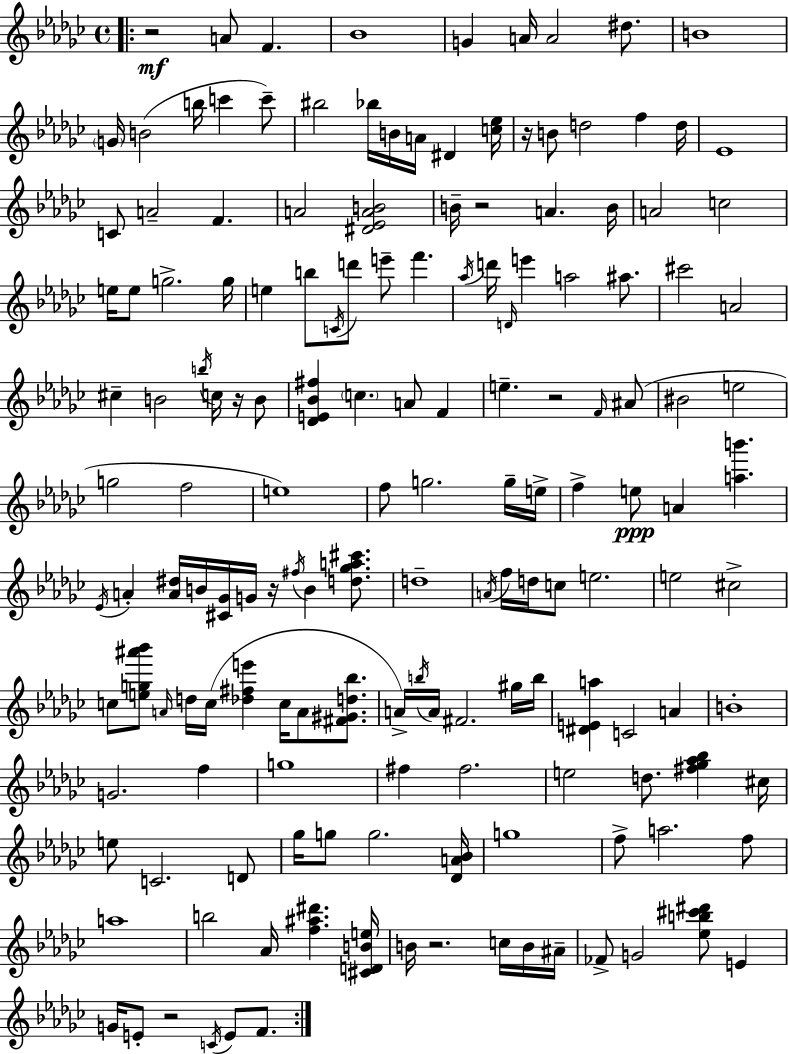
R/h A4/e F4/q. Bb4/w G4/q A4/s A4/h D#5/e. B4/w G4/s B4/h B5/s C6/q C6/e B#5/h Bb5/s B4/s A4/s D#4/q [C5,Eb5]/s R/s B4/e D5/h F5/q D5/s Eb4/w C4/e A4/h F4/q. A4/h [D#4,Eb4,A4,B4]/h B4/s R/h A4/q. B4/s A4/h C5/h E5/s E5/e G5/h. G5/s E5/q B5/e {C4/s} D6/e E6/e F6/q. {Ab5/s} D6/s {D4/s} E6/q A5/h A#5/e. C#6/h A4/h C#5/q B4/h {B5/s} C5/s R/s B4/e [Db4,E4,Bb4,F#5]/q C5/q. A4/e F4/q E5/q. R/h {F4/s} A#4/e B#4/h E5/h G5/h F5/h E5/w F5/e G5/h. G5/s E5/s F5/q E5/e A4/q [A5,B6]/q. {Eb4/s} A4/q [A4,D#5]/s B4/s [C#4,Gb4]/s G4/s R/s {F#5/s} B4/q [D5,Gb5,A5,C#6]/e. D5/w {A4/s} F5/s D5/s C5/e E5/h. E5/h C#5/h C5/e [E5,G5,A#6,Bb6]/e {A4/s} D5/s C5/s [Db5,F#5,E6]/q C5/s A4/e [F#4,G#4,D5,Bb5]/e. A4/s {B5/s} A4/s F#4/h. G#5/s B5/s [D#4,E4,A5]/q C4/h A4/q B4/w G4/h. F5/q G5/w F#5/q F#5/h. E5/h D5/e. [F#5,Gb5,Ab5,Bb5]/q C#5/s E5/e C4/h. D4/e Gb5/s G5/e G5/h. [Db4,A4,Bb4]/s G5/w F5/e A5/h. F5/e A5/w B5/h Ab4/s [F5,A#5,D#6]/q. [C#4,D4,B4,E5]/s B4/s R/h. C5/s B4/s A#4/s Fb4/e G4/h [Eb5,B5,C#6,D#6]/e E4/q G4/s E4/e R/h {C4/s} E4/e F4/e.